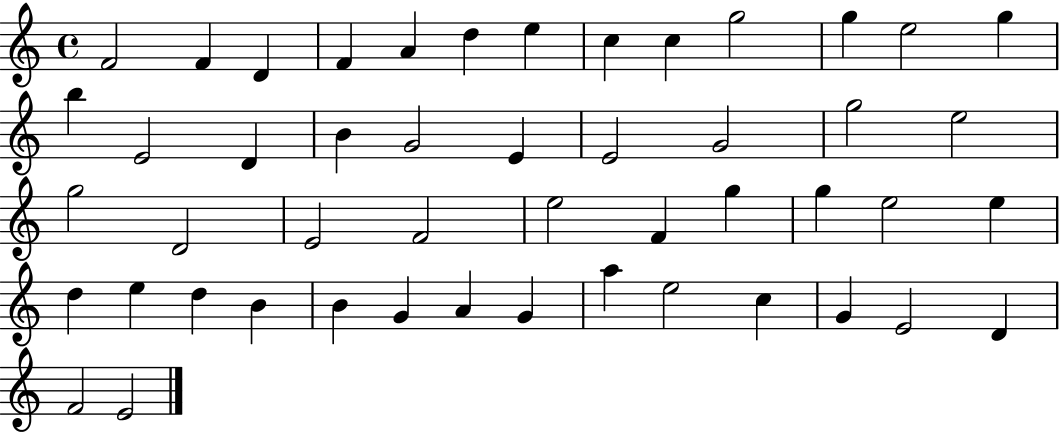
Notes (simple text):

F4/h F4/q D4/q F4/q A4/q D5/q E5/q C5/q C5/q G5/h G5/q E5/h G5/q B5/q E4/h D4/q B4/q G4/h E4/q E4/h G4/h G5/h E5/h G5/h D4/h E4/h F4/h E5/h F4/q G5/q G5/q E5/h E5/q D5/q E5/q D5/q B4/q B4/q G4/q A4/q G4/q A5/q E5/h C5/q G4/q E4/h D4/q F4/h E4/h